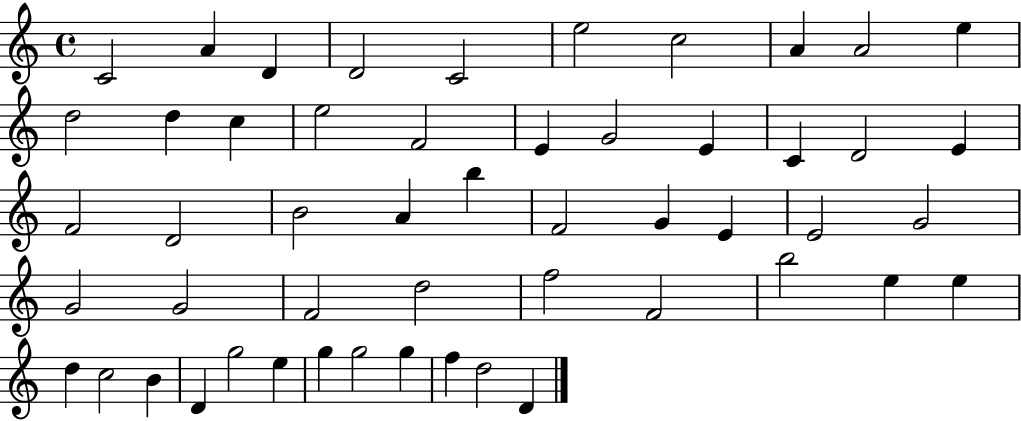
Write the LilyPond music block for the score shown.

{
  \clef treble
  \time 4/4
  \defaultTimeSignature
  \key c \major
  c'2 a'4 d'4 | d'2 c'2 | e''2 c''2 | a'4 a'2 e''4 | \break d''2 d''4 c''4 | e''2 f'2 | e'4 g'2 e'4 | c'4 d'2 e'4 | \break f'2 d'2 | b'2 a'4 b''4 | f'2 g'4 e'4 | e'2 g'2 | \break g'2 g'2 | f'2 d''2 | f''2 f'2 | b''2 e''4 e''4 | \break d''4 c''2 b'4 | d'4 g''2 e''4 | g''4 g''2 g''4 | f''4 d''2 d'4 | \break \bar "|."
}